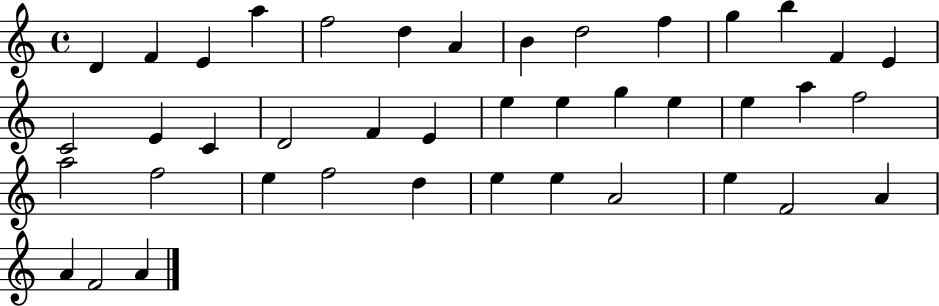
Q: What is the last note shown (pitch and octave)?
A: A4